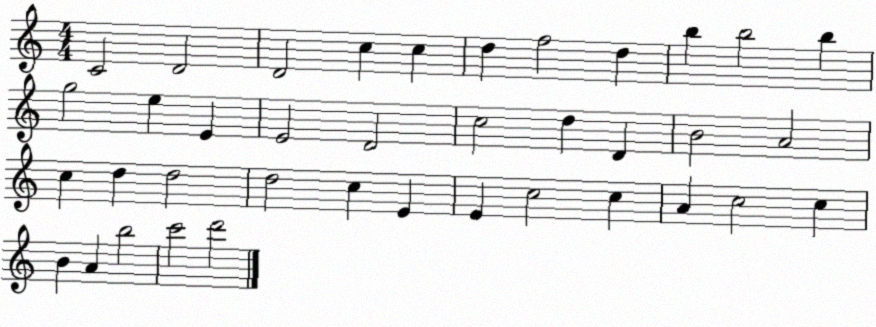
X:1
T:
M:4/4
L:1/8
K:C
C4 D4 | D4 c2 c2 | d2 f4 d2 | b2 b4 b2 |
g4 e2 E2 | E4 D4 | c4 d2 D2 | B4 A4 |
c2 d2 d4 | d4 c2 E2 | E2 c4 c2 | A2 c4 c2 |
B2 A2 b4 | c'4 d'4 |]